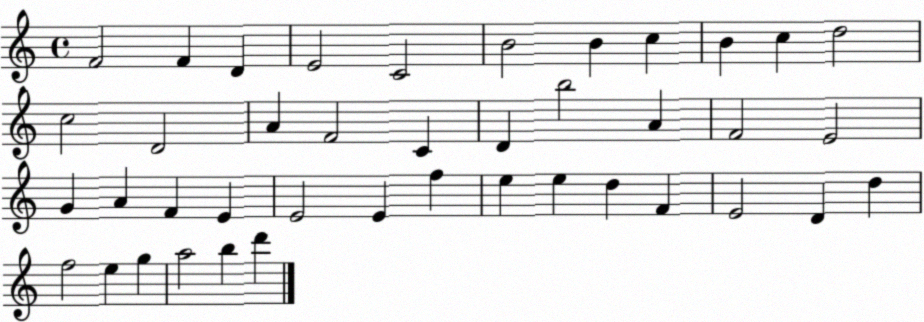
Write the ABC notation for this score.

X:1
T:
M:C
L:1/8
K:C
F4 F2 D2 | E4 C4 | B4 B2 c2 | B2 c2 d4 |
c4 D4 | A2 F4 C2 | D2 b4 A2 | F4 E4 |
G2 A2 F2 E2 | E4 E2 f2 | e2 e2 d2 F2 | E4 D2 d2 |
f4 e2 g2 | a4 b2 d'2 |]